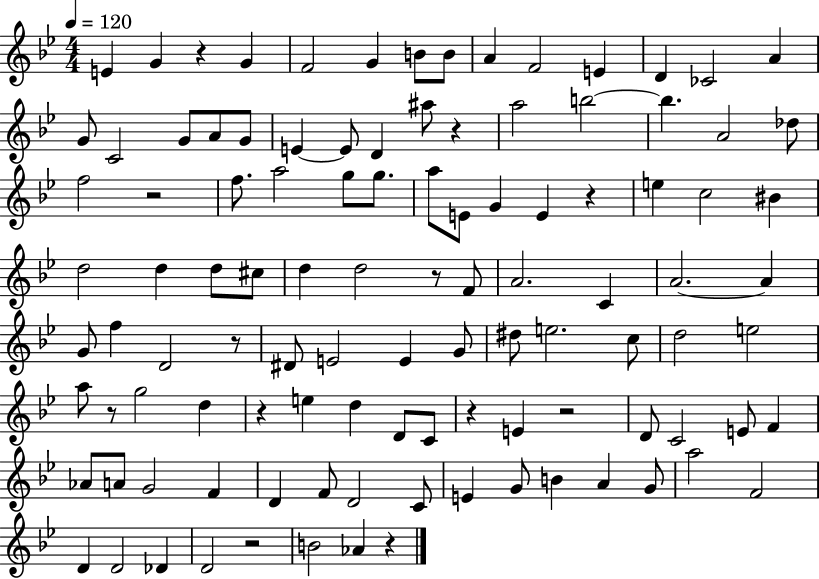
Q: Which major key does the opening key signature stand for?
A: Bb major